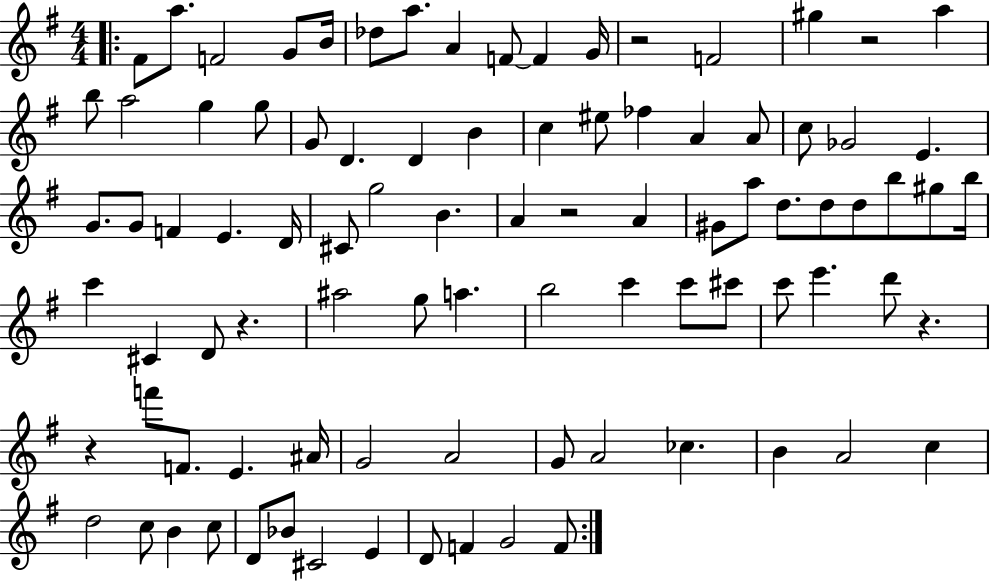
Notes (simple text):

F#4/e A5/e. F4/h G4/e B4/s Db5/e A5/e. A4/q F4/e F4/q G4/s R/h F4/h G#5/q R/h A5/q B5/e A5/h G5/q G5/e G4/e D4/q. D4/q B4/q C5/q E#5/e Fb5/q A4/q A4/e C5/e Gb4/h E4/q. G4/e. G4/e F4/q E4/q. D4/s C#4/e G5/h B4/q. A4/q R/h A4/q G#4/e A5/e D5/e. D5/e D5/e B5/e G#5/e B5/s C6/q C#4/q D4/e R/q. A#5/h G5/e A5/q. B5/h C6/q C6/e C#6/e C6/e E6/q. D6/e R/q. R/q F6/e F4/e. E4/q. A#4/s G4/h A4/h G4/e A4/h Cb5/q. B4/q A4/h C5/q D5/h C5/e B4/q C5/e D4/e Bb4/e C#4/h E4/q D4/e F4/q G4/h F4/e